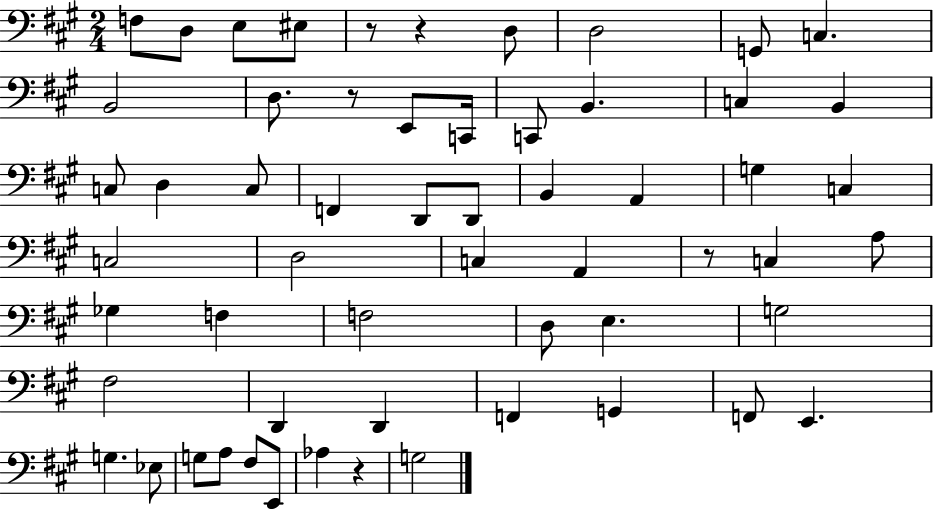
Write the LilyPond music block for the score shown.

{
  \clef bass
  \numericTimeSignature
  \time 2/4
  \key a \major
  f8 d8 e8 eis8 | r8 r4 d8 | d2 | g,8 c4. | \break b,2 | d8. r8 e,8 c,16 | c,8 b,4. | c4 b,4 | \break c8 d4 c8 | f,4 d,8 d,8 | b,4 a,4 | g4 c4 | \break c2 | d2 | c4 a,4 | r8 c4 a8 | \break ges4 f4 | f2 | d8 e4. | g2 | \break fis2 | d,4 d,4 | f,4 g,4 | f,8 e,4. | \break g4. ees8 | g8 a8 fis8 e,8 | aes4 r4 | g2 | \break \bar "|."
}